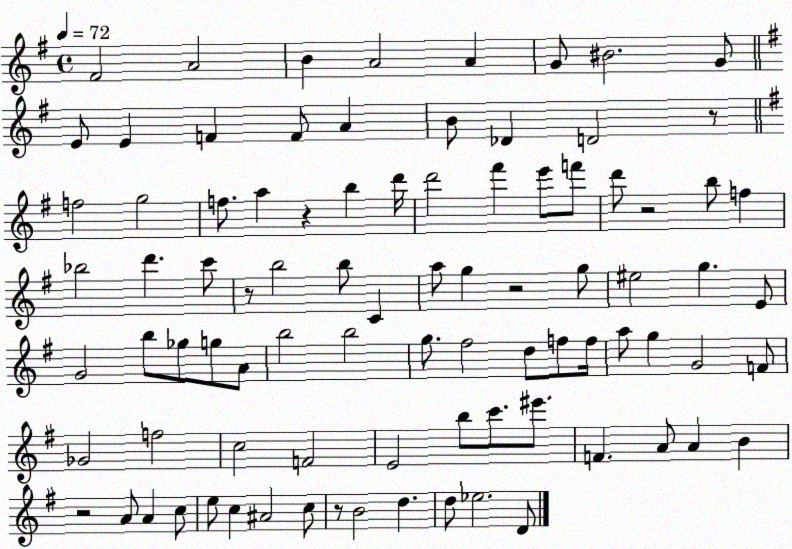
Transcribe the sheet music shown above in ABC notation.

X:1
T:
M:C
L:1/8
Q:1/4=72
K:G
F4 A4 | B2 A4 A2 | G ^B6 G ||
K:Em
E E2 =F2 =F A2 | B _D2 =D4 z ||
K:Em
=f4 g4 | =f3/2 a2 z2 b2 d'/2 | d'4 f'2 e' =f' | d' z4 b =f2 |
_b4 d'3 c' | z b4 b C2 | a g2 z4 g | ^e4 g3 =E |
G4 b _g =g A | b4 b4 | g3/2 f4 d =f =f/2 | a g2 G4 =F |
_G4 =f4 | c4 =F4 | E4 b c'3/2 ^e'3/2 | =F3 A A2 B2 |
z4 A A2 c | e c2 ^A4 c | z B4 d3 | d _e6 D |]